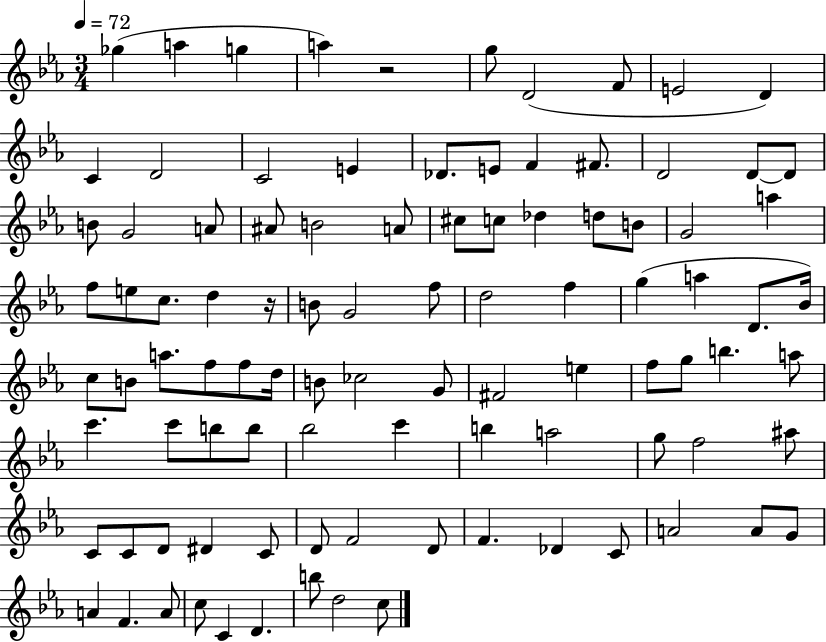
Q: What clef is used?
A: treble